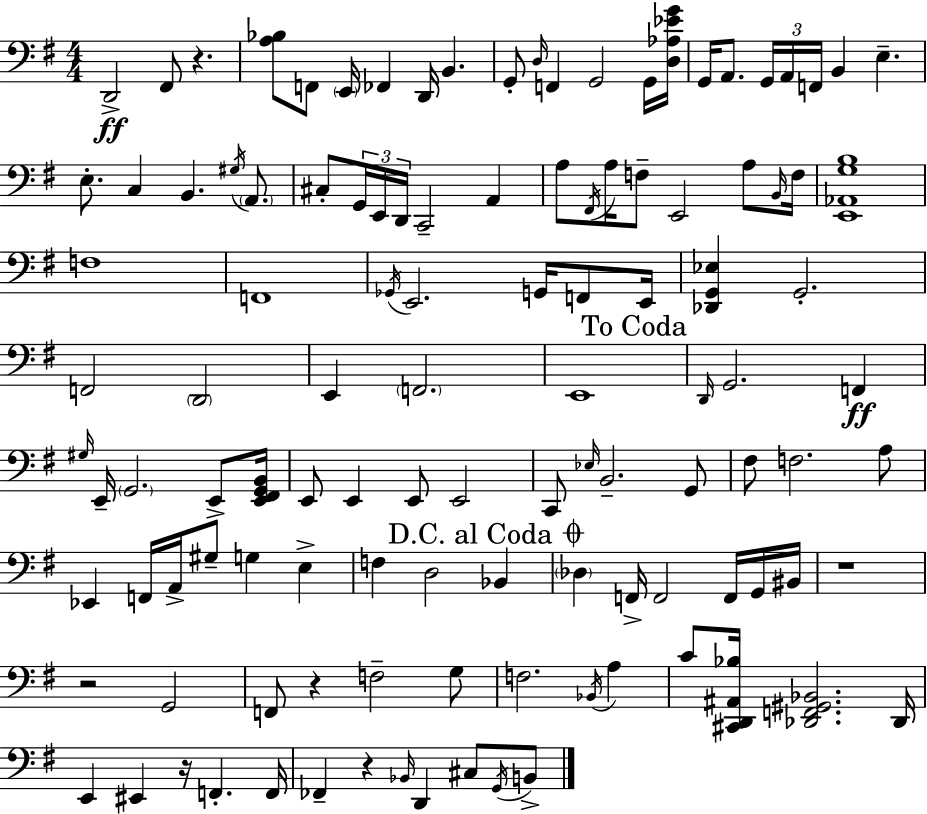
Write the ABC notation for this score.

X:1
T:
M:4/4
L:1/8
K:G clef=bass
!ff!!accent!D,,4 F,, z3 | [A,_B,] =F,, E,,/2 _F,,2 D,,/2 =B,,3 | .G,, {D,/2} =F,,2 G,,4 G,,/2 [D,_A,_EG]/2 | G,,/2 A,,3/2 (3G,,/2 A,,/2 =F,,/2 B,,2 !tenuto!E,3 |
.E,3/2 C,2 B,,3 {/^G,/2} A,,3/2 | .^C, (3G,,/2 E,,/2 D,,/2 !tenuto!=C,,4 A,,2 | A, {/F,,/2} A,/2 !tenuto!=F, E,,4 A, {B,,/2} =F,/2 | [E,,_A,,G,B,]8 |
=F,8 | =F,,8 | {/_G,,/2} E,,6 =G,,/2 =F,, E,,/2 | [_D,,G,,_E,]2 .G,,6 |
=F,,4 D,,4 | E,,2 =F,,6 | E,,8 "^To Coda"| {D,,/2} G,,6 !ff!=F,,2 |
{^G,/2} !tenuto!E,,/2 =G,,6 !accent!E,, [E,,F,,=G,,B,,]/2 | E,, E,,2 E,, E,,4 | C,, {_E,/2} !tenuto!B,,6 G,, | F, =F,6 A, |
_E,,2 =F,,/2 !accent!A,,/2 !tenuto!^G, =G,2 !accent!=E,2 | =F,2 D,4 _B,,2 "^D.C. al Coda"| !coda!_D,2 !accent!=F,,/2 =F,,4 =F,,/2 G,,/2 ^B,,/2 | z8 |
z4 G,,4 | =F,, z2 !tenuto!=F,4 G, | =F,6 {/_B,,/2} A,2 | C [^C,,D,,^A,,_B,]/2 [_D,,=F,,^G,,_B,,]6 _D,,/2 |
E,,2 ^E,,2 z/2 .=F,,3 =F,,/2 | !tenuto!_F,,2 z2 {_B,,/2} D,,2 ^C, {/G,,/2} !accent!=B,, |]